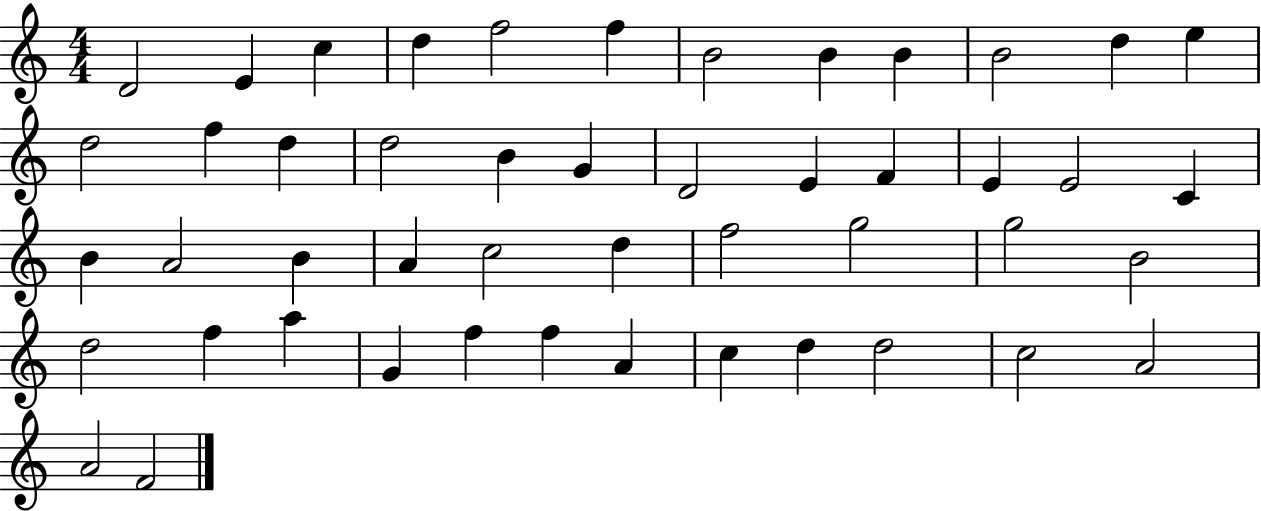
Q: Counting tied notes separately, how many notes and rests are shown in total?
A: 48